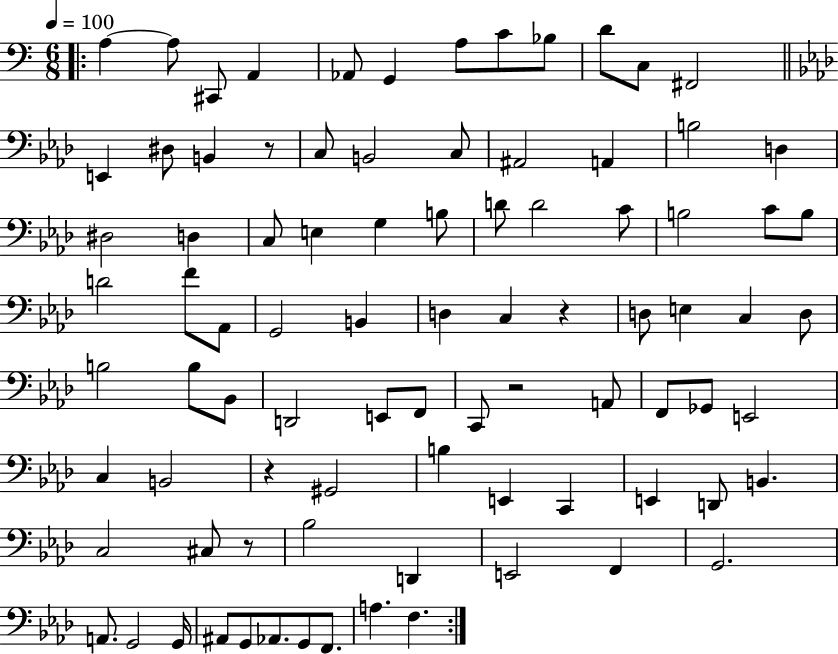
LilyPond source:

{
  \clef bass
  \numericTimeSignature
  \time 6/8
  \key c \major
  \tempo 4 = 100
  \repeat volta 2 { \bar ".|:" a4~ a8 cis,8 a,4 | aes,8 g,4 a8 c'8 bes8 | d'8 c8 fis,2 | \bar "||" \break \key f \minor e,4 dis8 b,4 r8 | c8 b,2 c8 | ais,2 a,4 | b2 d4 | \break dis2 d4 | c8 e4 g4 b8 | d'8 d'2 c'8 | b2 c'8 b8 | \break d'2 f'8 aes,8 | g,2 b,4 | d4 c4 r4 | d8 e4 c4 d8 | \break b2 b8 bes,8 | d,2 e,8 f,8 | c,8 r2 a,8 | f,8 ges,8 e,2 | \break c4 b,2 | r4 gis,2 | b4 e,4 c,4 | e,4 d,8 b,4. | \break c2 cis8 r8 | bes2 d,4 | e,2 f,4 | g,2. | \break a,8. g,2 g,16 | ais,8 g,8 aes,8. g,8 f,8. | a4. f4. | }
}